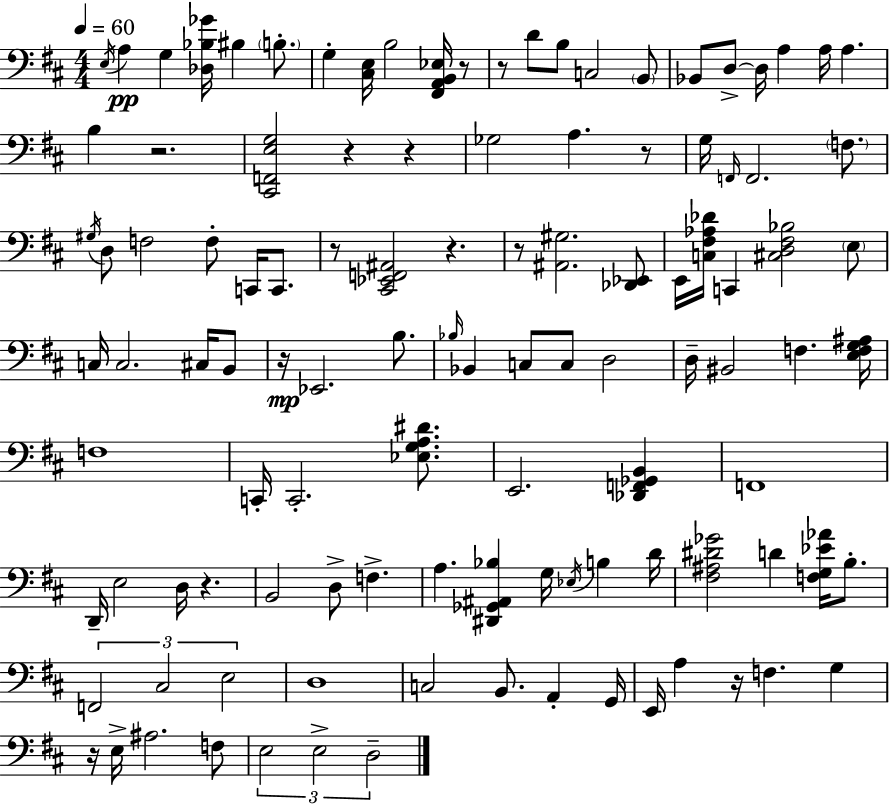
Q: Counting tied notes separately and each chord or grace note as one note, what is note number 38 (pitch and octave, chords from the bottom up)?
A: E2